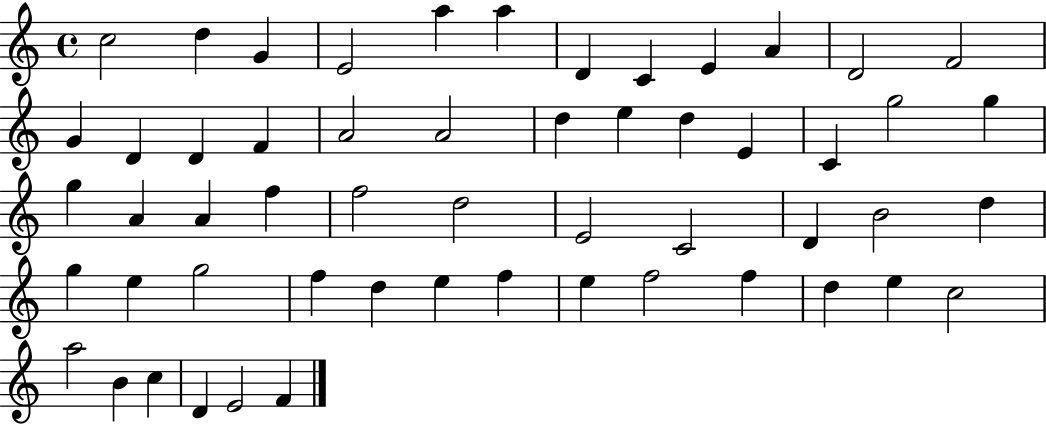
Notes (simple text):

C5/h D5/q G4/q E4/h A5/q A5/q D4/q C4/q E4/q A4/q D4/h F4/h G4/q D4/q D4/q F4/q A4/h A4/h D5/q E5/q D5/q E4/q C4/q G5/h G5/q G5/q A4/q A4/q F5/q F5/h D5/h E4/h C4/h D4/q B4/h D5/q G5/q E5/q G5/h F5/q D5/q E5/q F5/q E5/q F5/h F5/q D5/q E5/q C5/h A5/h B4/q C5/q D4/q E4/h F4/q